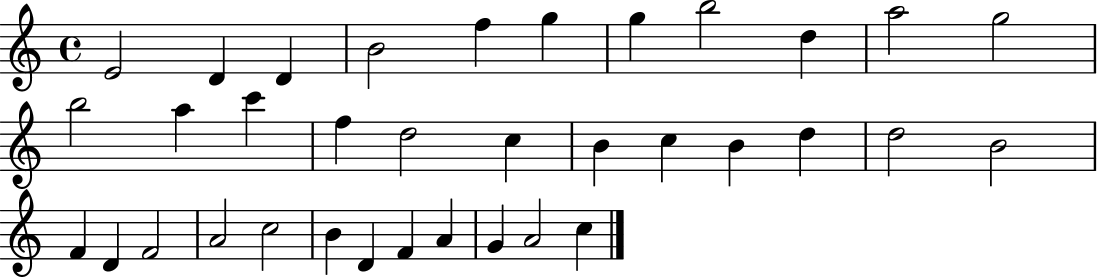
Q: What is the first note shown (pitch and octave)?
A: E4